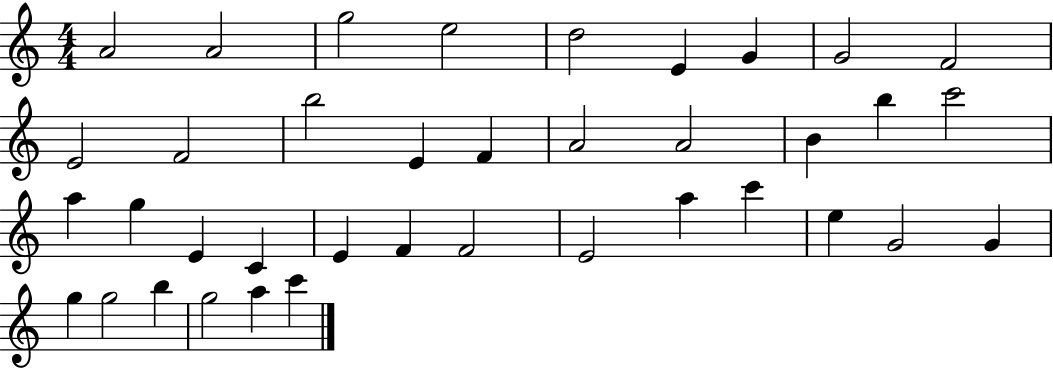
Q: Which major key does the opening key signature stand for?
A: C major